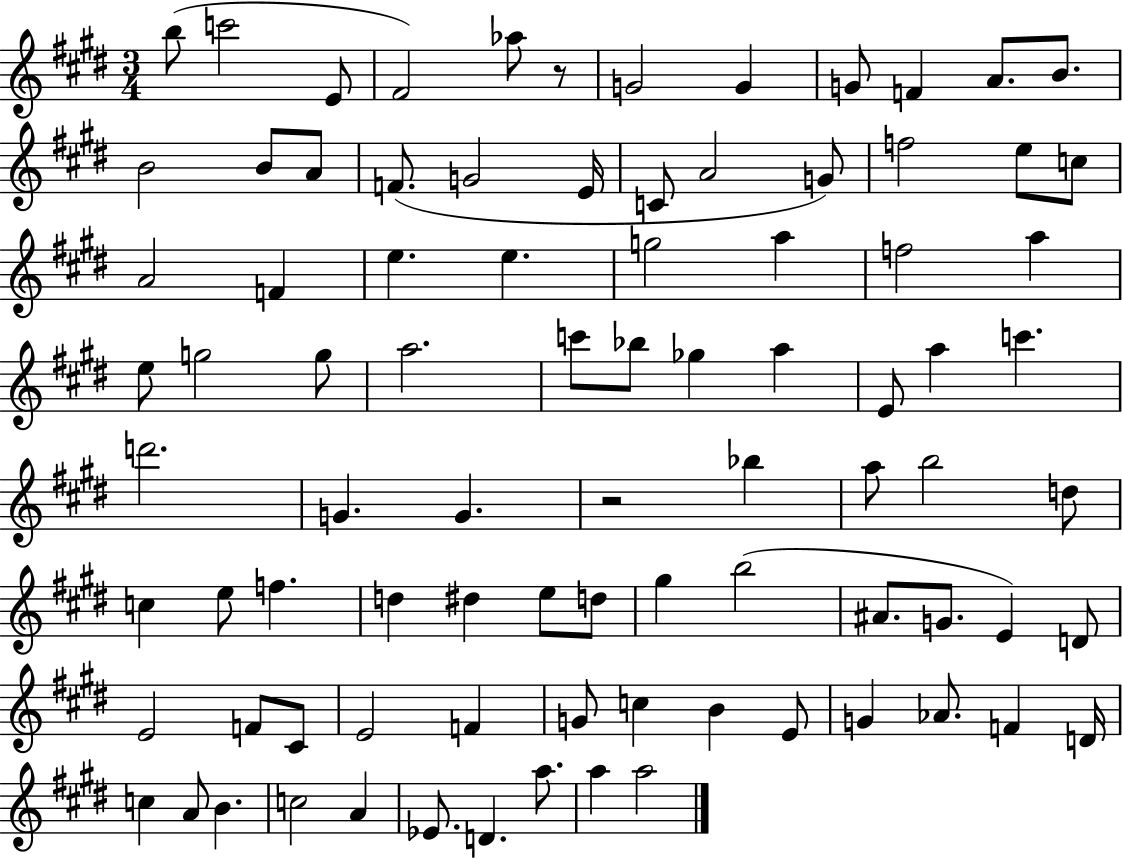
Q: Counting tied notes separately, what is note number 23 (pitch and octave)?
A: C5